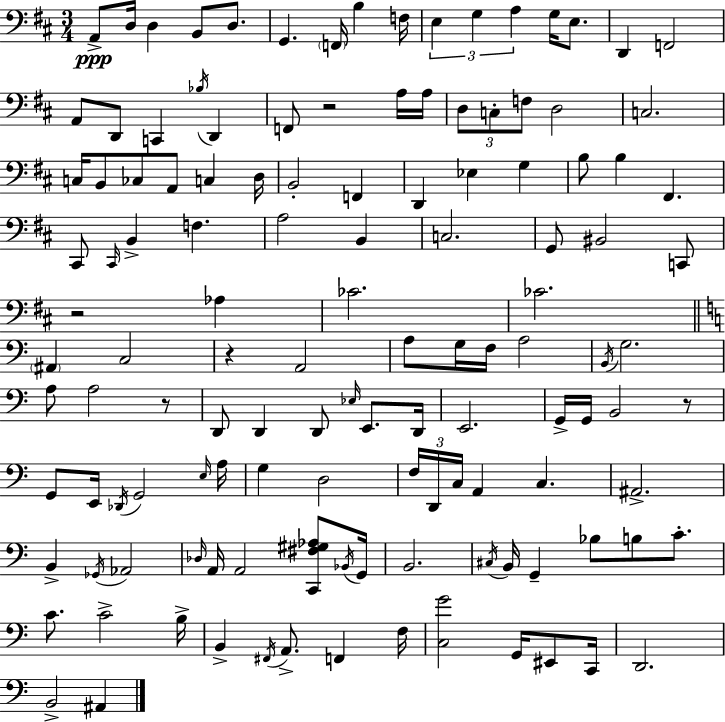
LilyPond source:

{
  \clef bass
  \numericTimeSignature
  \time 3/4
  \key d \major
  a,8->\ppp d16 d4 b,8 d8. | g,4. \parenthesize f,16 b4 f16 | \tuplet 3/2 { e4 g4 a4 } g16 e8. | d,4 f,2 | \break a,8 d,8 c,4 \acciaccatura { bes16 } d,4 | f,8 r2 a16 a16 | \tuplet 3/2 { d8 c8-. f8 } d2 | c2. | \break c16 b,8 ces8 a,8 c4 d16 | b,2-. f,4 | d,4 ees4 g4 | b8 b4 fis,4. | \break cis,8 \grace { cis,16 } b,4-> f4. | a2 b,4 | c2. | g,8 bis,2 c,8 | \break r2 aes4 | ces'2. | ces'2. | \bar "||" \break \key a \minor \parenthesize ais,4 c2 | r4 a,2 | a8 g16 f16 a2 | \acciaccatura { b,16 } g2. | \break a8 a2 r8 | d,8 d,4 d,8 \grace { ees16 } e,8. d,16 | e,2. | g,16-> g,16 b,2 r8 | \break g,8 e,16 \acciaccatura { des,16 } g,2 \grace { e16 } a16 | g4 d2 | \tuplet 3/2 { f16 d,16 c16 } a,4 c4. | ais,2.-> | \break b,4-> \acciaccatura { ges,16 } aes,2 | \grace { des16 } a,16 a,2 <c, fis gis aes>8 \acciaccatura { bes,16 } g,16 | b,2. | \acciaccatura { cis16 } b,16 g,4-- bes8 b8 c'8.-. | \break c'8. c'2-> b16-> | b,4-> \acciaccatura { fis,16 } a,8.-> f,4 f16 | <c g'>2 g,16 eis,8 c,16 | d,2. | \break b,2-> ais,4 | \bar "|."
}